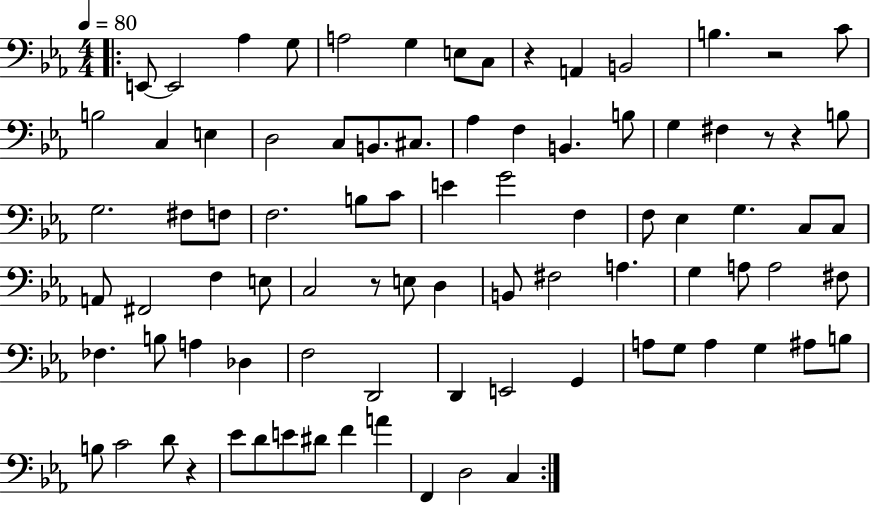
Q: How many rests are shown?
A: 6